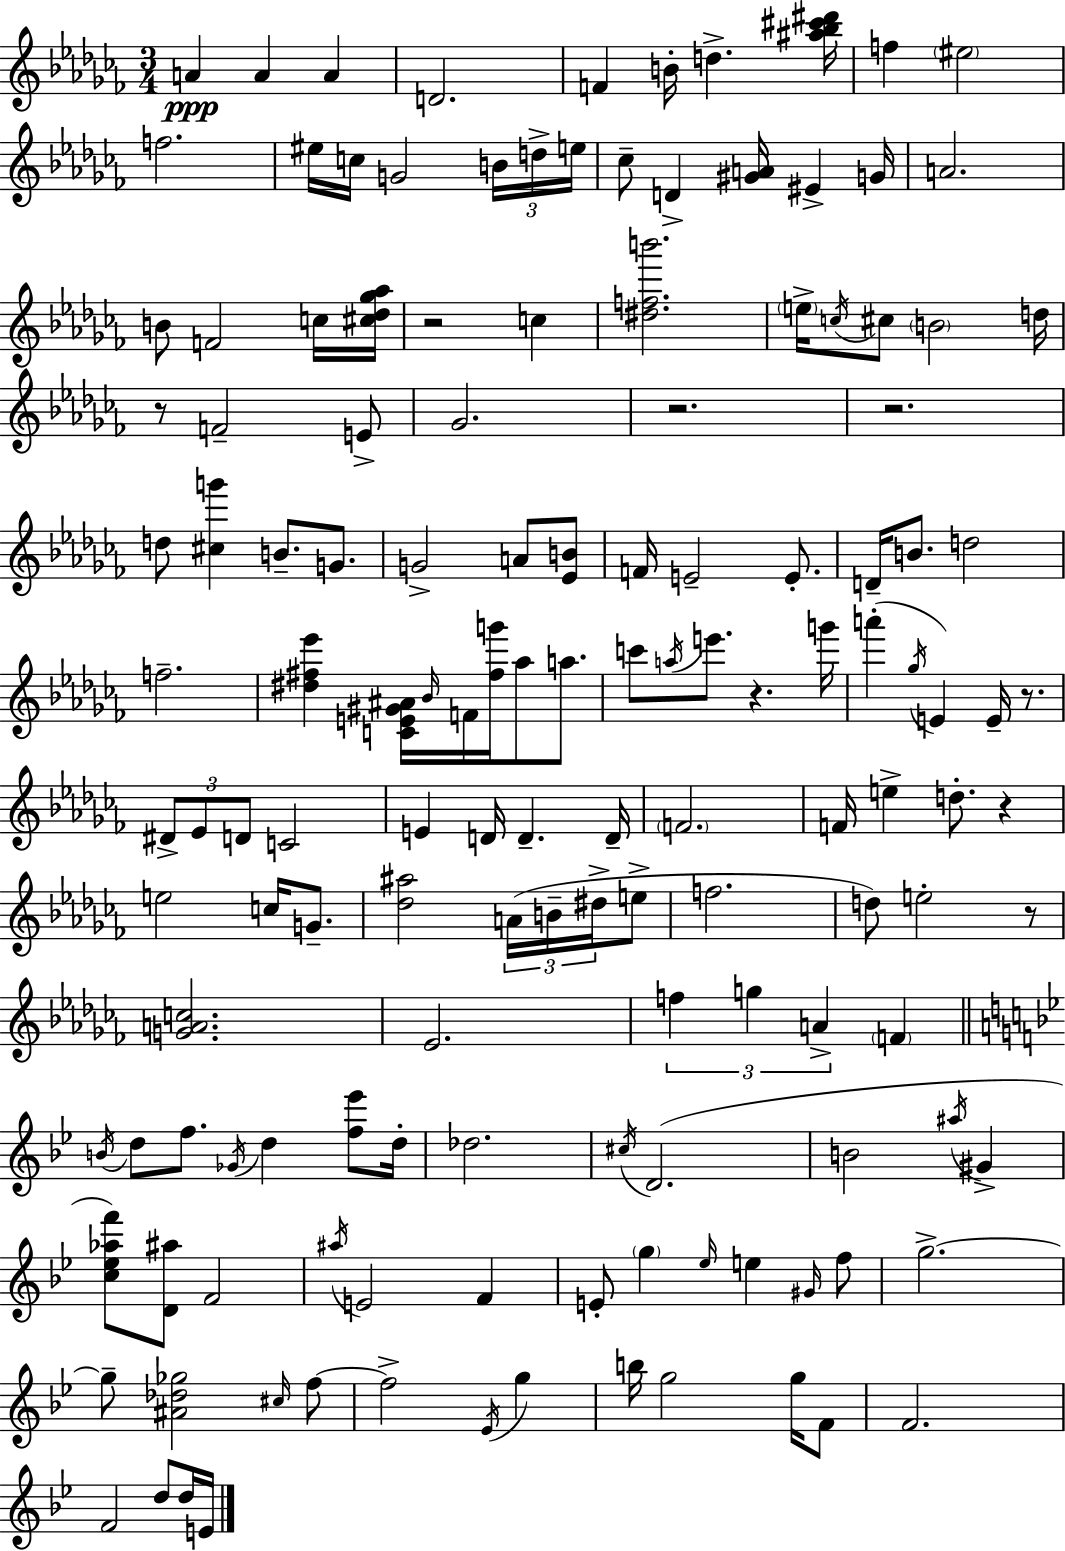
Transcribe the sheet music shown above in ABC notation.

X:1
T:
M:3/4
L:1/8
K:Abm
!ppp!=A2 =A2 =A2 | =D6 | =F2 .=B/2 !accent!=d3 [^a_b^c'^d']/2 | =f2 ^e4 |
=f6 | ^e/2 =c/2 =G4 (3=B/2 !accent!=d/2 =e/2 | !tenuto!c !accent!=D2 [^G=A]/2 !accent!^E2 =G/2 | =A6 |
=B =F4 =c/2 [^cdga]/2 | z4 =c2 | [^d=f=b']6 | !accent!=e/2 {/=c/2} ^c =B4 =d/2 |
z !tenuto!=F4 !accent!=E | G6 | z6 | z6 |
=d [^c=g']2 !tenuto!=B3/2 =G3/2 | !accent!=G4 =A [E=B] | =F/2 !tenuto!=E4 .=E3/2 | !tenuto!=D/2 =B3/2 =d4 |
!tenuto!=f6 | [^d^fe']2 [=C=E^G^A]/2 {B/2} =F/2 [^f=g']/2 _a =a3/2 | =c' {/=a/2} =e'3/2 z3 =g'/2 | (.=a'2 {/g/2} =E2) !tenuto!=E/2 z3/2 |
(3!accent!^D E =D =C4 | =E2 =D/2 !tenuto!=D3 !tenuto!=D/2 | =F6 | =F/2 !accent!=e2 .=d3/2 z2 |
=e4 =c/2 !tenuto!=G3/2 | [d^a]4 (3(=A/2 !tenuto!=B/2 !accent!^d/2 !accent!=e | =f6 | =d) .=e4 z |
[=G=A=c]6 | E6 | (3=f2 =g2 !accent!=A2 =F2 ||
K:Gm
{/=B/2} d f3/2 {/_G/2} d2 [fe'] .d/2 | _d6 | {/^c/2} (D6 | =B4 {/^a/2} !accent!^G2 |
[ce_af']) [D^a] F4 | {/^a/2} =E4 F2 | .=E g2 {_e/2} =e2 {^G/2} f | !accent!g6- |
!tenuto!g [^A_d_g]4 {^c/2} f- | !accent!f4 {/E/2} g2 | =b/2 g4 g/2 F | F6 |
F4 d d/2 =E/2 |]